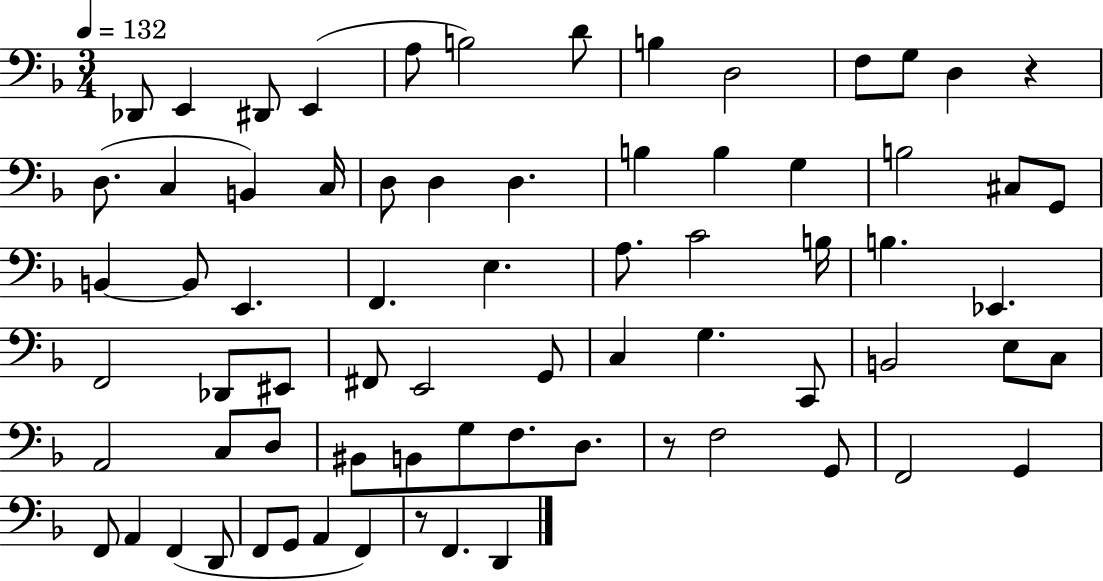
X:1
T:
M:3/4
L:1/8
Q:1/4=132
K:F clef=bass
_D,, E,,2 ^D,, (E,,2 | A, =B,4) D | =B,2 D,4 | F, G, D,2 z2 |
(D,3/2 C,2 =B,,2) C,/2 | D, D,2 D,3 | =B,2 =B,2 G,2 | =B,4 ^C, G,, |
=B,,2- =B,, E,,3 | F,,3 E,3 | A,3/2 C4 =B,/2 | =B,3 _E,,3 |
F,,4 _D,, ^E,, | ^F,, E,,4 G,, | C,2 G,3 C,, | =B,,4 E, C, |
A,,4 C, D, | ^B,, =B,, G, F,3/2 D,3/2 | z F,4 G,, | F,,4 G,,2 |
F,, A,,2 (F,,2 D,, | F,, G,, A,,2 F,,2) | z F,,3 D,,2 |]